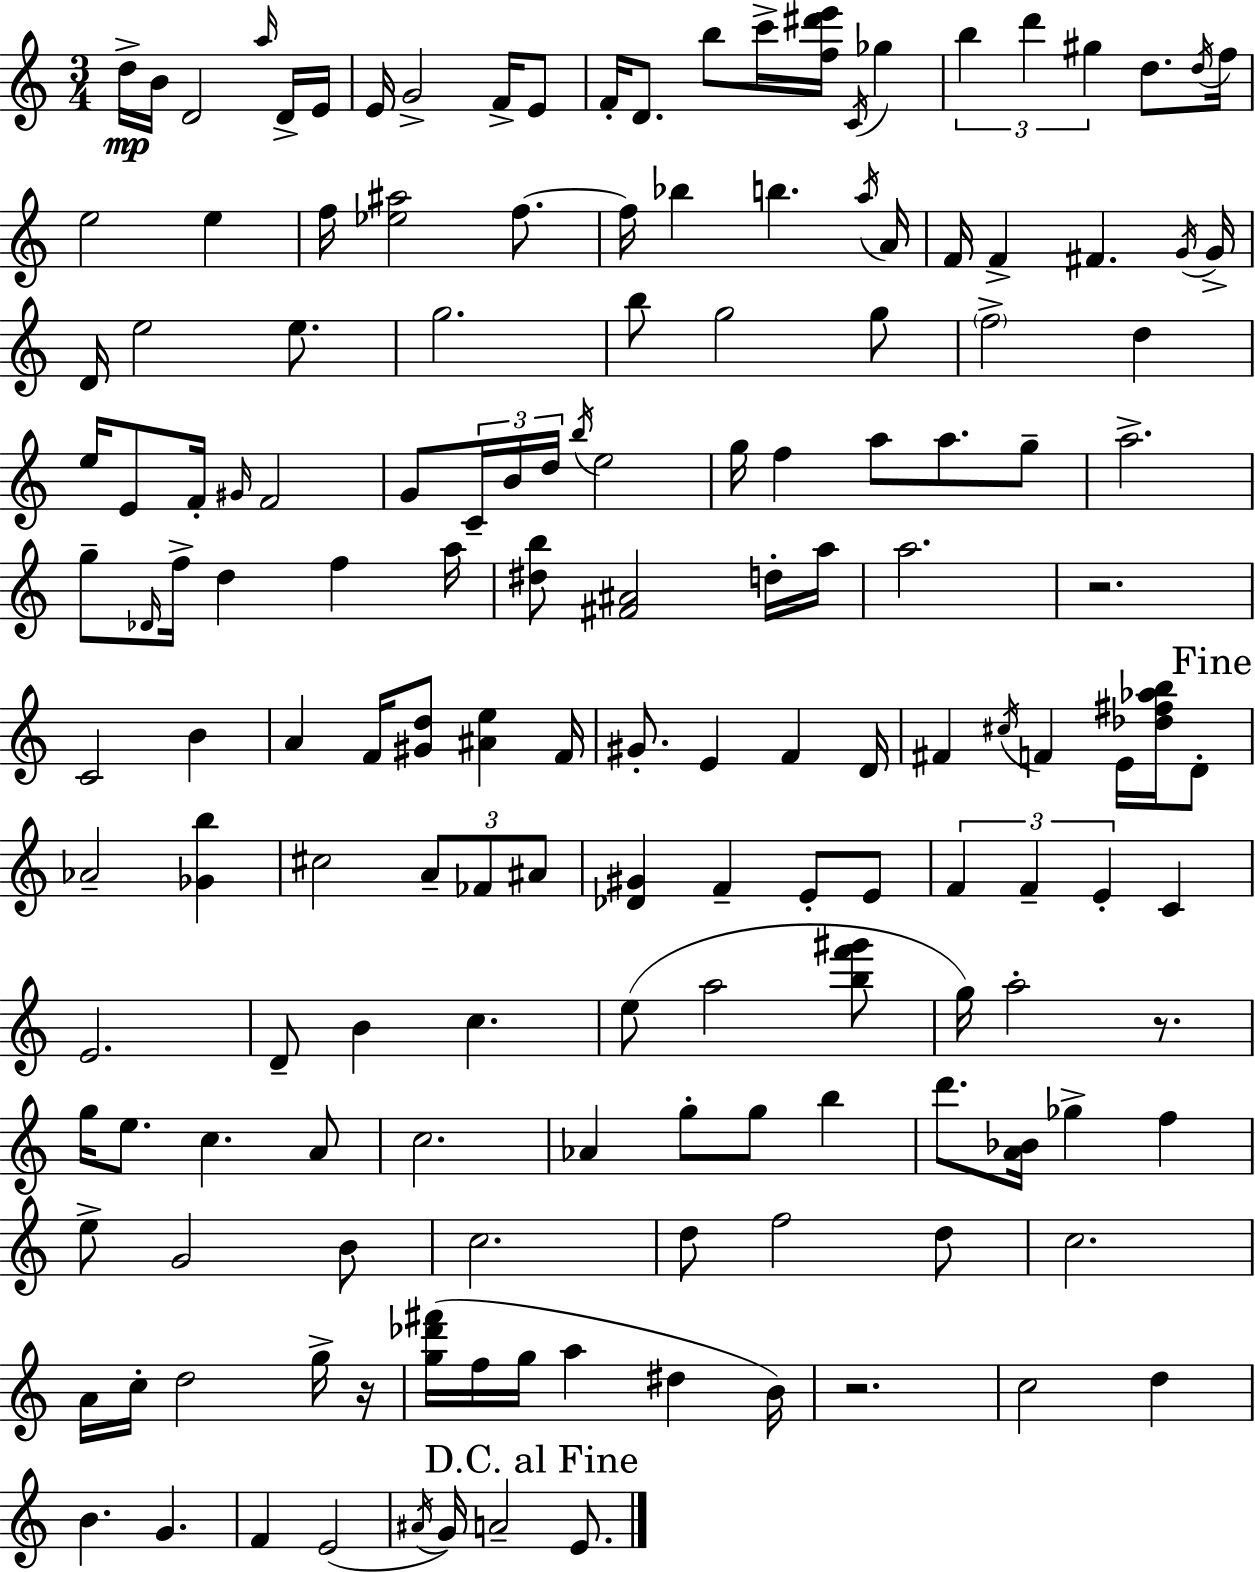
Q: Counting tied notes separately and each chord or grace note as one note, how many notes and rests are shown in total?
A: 160